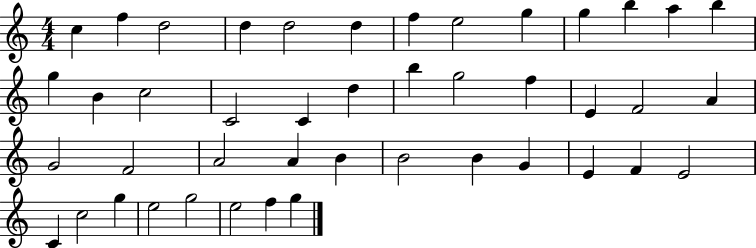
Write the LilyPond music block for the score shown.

{
  \clef treble
  \numericTimeSignature
  \time 4/4
  \key c \major
  c''4 f''4 d''2 | d''4 d''2 d''4 | f''4 e''2 g''4 | g''4 b''4 a''4 b''4 | \break g''4 b'4 c''2 | c'2 c'4 d''4 | b''4 g''2 f''4 | e'4 f'2 a'4 | \break g'2 f'2 | a'2 a'4 b'4 | b'2 b'4 g'4 | e'4 f'4 e'2 | \break c'4 c''2 g''4 | e''2 g''2 | e''2 f''4 g''4 | \bar "|."
}